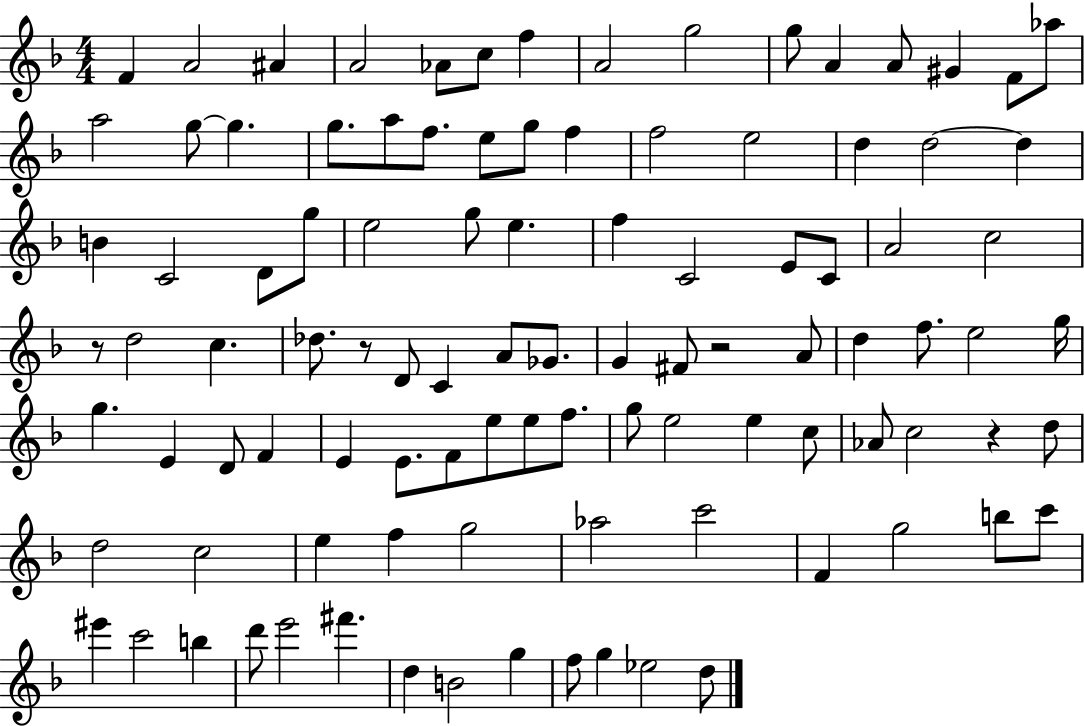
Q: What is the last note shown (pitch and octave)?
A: D5